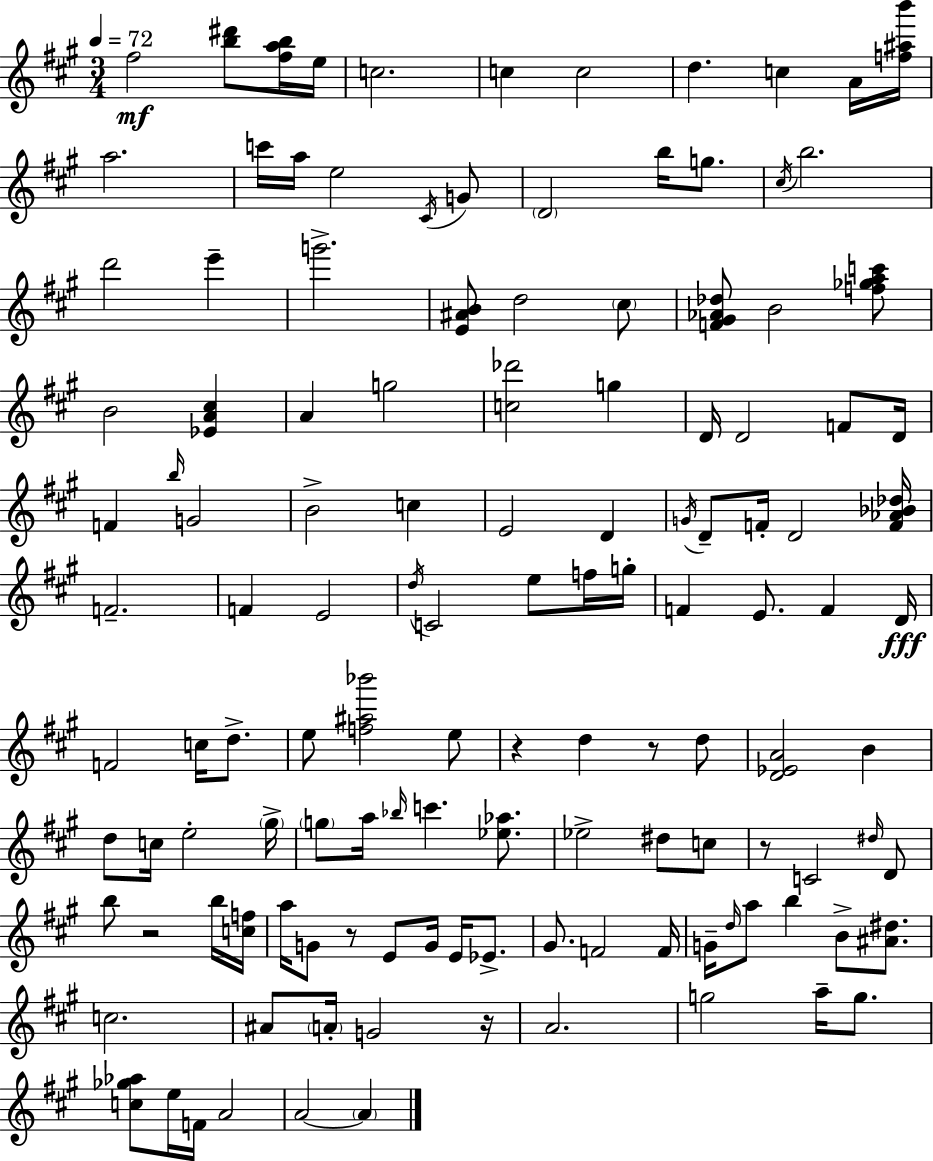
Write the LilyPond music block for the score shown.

{
  \clef treble
  \numericTimeSignature
  \time 3/4
  \key a \major
  \tempo 4 = 72
  fis''2\mf <b'' dis'''>8 <fis'' a'' b''>16 e''16 | c''2. | c''4 c''2 | d''4. c''4 a'16 <f'' ais'' b'''>16 | \break a''2. | c'''16 a''16 e''2 \acciaccatura { cis'16 } g'8 | \parenthesize d'2 b''16 g''8. | \acciaccatura { cis''16 } b''2. | \break d'''2 e'''4-- | g'''2.-> | <e' ais' b'>8 d''2 \parenthesize cis''8 | <f' gis' aes' des''>8 b'2 <f'' ges'' a'' c'''>8 | \break b'2 <ees' a' cis''>4 | a'4 g''2 | <c'' des'''>2 g''4 | d'16 d'2 f'8 d'16 | \break f'4 \grace { b''16 } g'2 | b'2-> c''4 | e'2 d'4 | \acciaccatura { g'16 } d'8-- f'16-. d'2 <f' aes' bes' des''>16 | \break f'2.-- | f'4 e'2 | \acciaccatura { d''16 } c'2 e''8 f''16 g''16-. | f'4 e'8. f'4 d'16\fff | \break f'2 c''16 d''8.-> | e''8 <f'' ais'' bes'''>2 e''8 | r4 d''4 r8 d''8 | <d' ees' a'>2 b'4 | \break d''8 c''16 e''2-. \parenthesize gis''16-> | \parenthesize g''8 a''16 \grace { bes''16 } c'''4. <ees'' aes''>8. | ees''2-> dis''8 c''8 | r8 c'2 \grace { dis''16 } d'8 | \break b''8 r2 b''16 <c'' f''>16 | a''16 g'8 r8 e'8 g'16 e'16 ees'8.-> | gis'8. f'2 f'16 | g'16-- \grace { d''16 } a''8 b''4 b'8-> <ais' dis''>8. | \break c''2. | ais'8 \parenthesize a'16-. g'2 r16 | a'2. | g''2 a''16-- g''8. | \break <c'' ges'' aes''>8 e''16 f'16 a'2 | a'2~ \parenthesize a'4 | \bar "|."
}